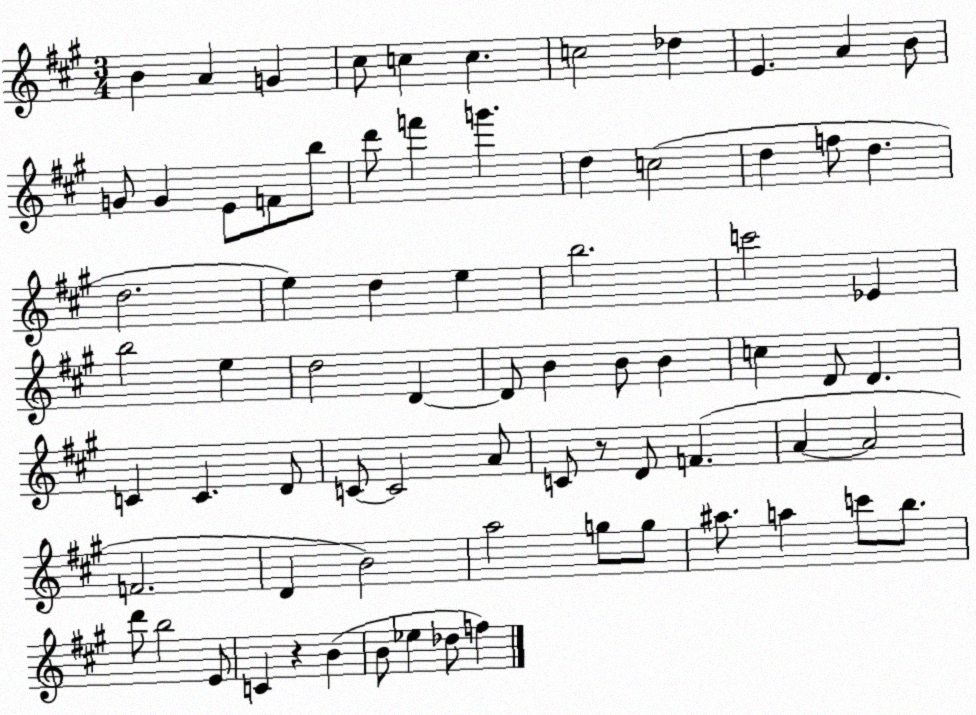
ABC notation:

X:1
T:
M:3/4
L:1/8
K:A
B2 A2 =G2 | c =c2 =c3 | =c4 _d2 | E3 A2 B |
=G =G2 E =F b | d' =f'2 =g'3 | d2 (=c4 | d2 =f d3 |
d6 | e2) d2 e2 | b6 | =c'4 _E2 |
b4 e2 | d4 D2- | D B2 B B2 | =c2 D D3 |
=C2 =C3 D | =C- =C4 A | =C z D (=F3 | A2- A4 |
=F6 | D2 B4) | a4 =g =g | ^a3/2 =a2 =c' b3/2 |
d' b4 E | =C2 z2 (B2 | B _e2 _d =f2) |]